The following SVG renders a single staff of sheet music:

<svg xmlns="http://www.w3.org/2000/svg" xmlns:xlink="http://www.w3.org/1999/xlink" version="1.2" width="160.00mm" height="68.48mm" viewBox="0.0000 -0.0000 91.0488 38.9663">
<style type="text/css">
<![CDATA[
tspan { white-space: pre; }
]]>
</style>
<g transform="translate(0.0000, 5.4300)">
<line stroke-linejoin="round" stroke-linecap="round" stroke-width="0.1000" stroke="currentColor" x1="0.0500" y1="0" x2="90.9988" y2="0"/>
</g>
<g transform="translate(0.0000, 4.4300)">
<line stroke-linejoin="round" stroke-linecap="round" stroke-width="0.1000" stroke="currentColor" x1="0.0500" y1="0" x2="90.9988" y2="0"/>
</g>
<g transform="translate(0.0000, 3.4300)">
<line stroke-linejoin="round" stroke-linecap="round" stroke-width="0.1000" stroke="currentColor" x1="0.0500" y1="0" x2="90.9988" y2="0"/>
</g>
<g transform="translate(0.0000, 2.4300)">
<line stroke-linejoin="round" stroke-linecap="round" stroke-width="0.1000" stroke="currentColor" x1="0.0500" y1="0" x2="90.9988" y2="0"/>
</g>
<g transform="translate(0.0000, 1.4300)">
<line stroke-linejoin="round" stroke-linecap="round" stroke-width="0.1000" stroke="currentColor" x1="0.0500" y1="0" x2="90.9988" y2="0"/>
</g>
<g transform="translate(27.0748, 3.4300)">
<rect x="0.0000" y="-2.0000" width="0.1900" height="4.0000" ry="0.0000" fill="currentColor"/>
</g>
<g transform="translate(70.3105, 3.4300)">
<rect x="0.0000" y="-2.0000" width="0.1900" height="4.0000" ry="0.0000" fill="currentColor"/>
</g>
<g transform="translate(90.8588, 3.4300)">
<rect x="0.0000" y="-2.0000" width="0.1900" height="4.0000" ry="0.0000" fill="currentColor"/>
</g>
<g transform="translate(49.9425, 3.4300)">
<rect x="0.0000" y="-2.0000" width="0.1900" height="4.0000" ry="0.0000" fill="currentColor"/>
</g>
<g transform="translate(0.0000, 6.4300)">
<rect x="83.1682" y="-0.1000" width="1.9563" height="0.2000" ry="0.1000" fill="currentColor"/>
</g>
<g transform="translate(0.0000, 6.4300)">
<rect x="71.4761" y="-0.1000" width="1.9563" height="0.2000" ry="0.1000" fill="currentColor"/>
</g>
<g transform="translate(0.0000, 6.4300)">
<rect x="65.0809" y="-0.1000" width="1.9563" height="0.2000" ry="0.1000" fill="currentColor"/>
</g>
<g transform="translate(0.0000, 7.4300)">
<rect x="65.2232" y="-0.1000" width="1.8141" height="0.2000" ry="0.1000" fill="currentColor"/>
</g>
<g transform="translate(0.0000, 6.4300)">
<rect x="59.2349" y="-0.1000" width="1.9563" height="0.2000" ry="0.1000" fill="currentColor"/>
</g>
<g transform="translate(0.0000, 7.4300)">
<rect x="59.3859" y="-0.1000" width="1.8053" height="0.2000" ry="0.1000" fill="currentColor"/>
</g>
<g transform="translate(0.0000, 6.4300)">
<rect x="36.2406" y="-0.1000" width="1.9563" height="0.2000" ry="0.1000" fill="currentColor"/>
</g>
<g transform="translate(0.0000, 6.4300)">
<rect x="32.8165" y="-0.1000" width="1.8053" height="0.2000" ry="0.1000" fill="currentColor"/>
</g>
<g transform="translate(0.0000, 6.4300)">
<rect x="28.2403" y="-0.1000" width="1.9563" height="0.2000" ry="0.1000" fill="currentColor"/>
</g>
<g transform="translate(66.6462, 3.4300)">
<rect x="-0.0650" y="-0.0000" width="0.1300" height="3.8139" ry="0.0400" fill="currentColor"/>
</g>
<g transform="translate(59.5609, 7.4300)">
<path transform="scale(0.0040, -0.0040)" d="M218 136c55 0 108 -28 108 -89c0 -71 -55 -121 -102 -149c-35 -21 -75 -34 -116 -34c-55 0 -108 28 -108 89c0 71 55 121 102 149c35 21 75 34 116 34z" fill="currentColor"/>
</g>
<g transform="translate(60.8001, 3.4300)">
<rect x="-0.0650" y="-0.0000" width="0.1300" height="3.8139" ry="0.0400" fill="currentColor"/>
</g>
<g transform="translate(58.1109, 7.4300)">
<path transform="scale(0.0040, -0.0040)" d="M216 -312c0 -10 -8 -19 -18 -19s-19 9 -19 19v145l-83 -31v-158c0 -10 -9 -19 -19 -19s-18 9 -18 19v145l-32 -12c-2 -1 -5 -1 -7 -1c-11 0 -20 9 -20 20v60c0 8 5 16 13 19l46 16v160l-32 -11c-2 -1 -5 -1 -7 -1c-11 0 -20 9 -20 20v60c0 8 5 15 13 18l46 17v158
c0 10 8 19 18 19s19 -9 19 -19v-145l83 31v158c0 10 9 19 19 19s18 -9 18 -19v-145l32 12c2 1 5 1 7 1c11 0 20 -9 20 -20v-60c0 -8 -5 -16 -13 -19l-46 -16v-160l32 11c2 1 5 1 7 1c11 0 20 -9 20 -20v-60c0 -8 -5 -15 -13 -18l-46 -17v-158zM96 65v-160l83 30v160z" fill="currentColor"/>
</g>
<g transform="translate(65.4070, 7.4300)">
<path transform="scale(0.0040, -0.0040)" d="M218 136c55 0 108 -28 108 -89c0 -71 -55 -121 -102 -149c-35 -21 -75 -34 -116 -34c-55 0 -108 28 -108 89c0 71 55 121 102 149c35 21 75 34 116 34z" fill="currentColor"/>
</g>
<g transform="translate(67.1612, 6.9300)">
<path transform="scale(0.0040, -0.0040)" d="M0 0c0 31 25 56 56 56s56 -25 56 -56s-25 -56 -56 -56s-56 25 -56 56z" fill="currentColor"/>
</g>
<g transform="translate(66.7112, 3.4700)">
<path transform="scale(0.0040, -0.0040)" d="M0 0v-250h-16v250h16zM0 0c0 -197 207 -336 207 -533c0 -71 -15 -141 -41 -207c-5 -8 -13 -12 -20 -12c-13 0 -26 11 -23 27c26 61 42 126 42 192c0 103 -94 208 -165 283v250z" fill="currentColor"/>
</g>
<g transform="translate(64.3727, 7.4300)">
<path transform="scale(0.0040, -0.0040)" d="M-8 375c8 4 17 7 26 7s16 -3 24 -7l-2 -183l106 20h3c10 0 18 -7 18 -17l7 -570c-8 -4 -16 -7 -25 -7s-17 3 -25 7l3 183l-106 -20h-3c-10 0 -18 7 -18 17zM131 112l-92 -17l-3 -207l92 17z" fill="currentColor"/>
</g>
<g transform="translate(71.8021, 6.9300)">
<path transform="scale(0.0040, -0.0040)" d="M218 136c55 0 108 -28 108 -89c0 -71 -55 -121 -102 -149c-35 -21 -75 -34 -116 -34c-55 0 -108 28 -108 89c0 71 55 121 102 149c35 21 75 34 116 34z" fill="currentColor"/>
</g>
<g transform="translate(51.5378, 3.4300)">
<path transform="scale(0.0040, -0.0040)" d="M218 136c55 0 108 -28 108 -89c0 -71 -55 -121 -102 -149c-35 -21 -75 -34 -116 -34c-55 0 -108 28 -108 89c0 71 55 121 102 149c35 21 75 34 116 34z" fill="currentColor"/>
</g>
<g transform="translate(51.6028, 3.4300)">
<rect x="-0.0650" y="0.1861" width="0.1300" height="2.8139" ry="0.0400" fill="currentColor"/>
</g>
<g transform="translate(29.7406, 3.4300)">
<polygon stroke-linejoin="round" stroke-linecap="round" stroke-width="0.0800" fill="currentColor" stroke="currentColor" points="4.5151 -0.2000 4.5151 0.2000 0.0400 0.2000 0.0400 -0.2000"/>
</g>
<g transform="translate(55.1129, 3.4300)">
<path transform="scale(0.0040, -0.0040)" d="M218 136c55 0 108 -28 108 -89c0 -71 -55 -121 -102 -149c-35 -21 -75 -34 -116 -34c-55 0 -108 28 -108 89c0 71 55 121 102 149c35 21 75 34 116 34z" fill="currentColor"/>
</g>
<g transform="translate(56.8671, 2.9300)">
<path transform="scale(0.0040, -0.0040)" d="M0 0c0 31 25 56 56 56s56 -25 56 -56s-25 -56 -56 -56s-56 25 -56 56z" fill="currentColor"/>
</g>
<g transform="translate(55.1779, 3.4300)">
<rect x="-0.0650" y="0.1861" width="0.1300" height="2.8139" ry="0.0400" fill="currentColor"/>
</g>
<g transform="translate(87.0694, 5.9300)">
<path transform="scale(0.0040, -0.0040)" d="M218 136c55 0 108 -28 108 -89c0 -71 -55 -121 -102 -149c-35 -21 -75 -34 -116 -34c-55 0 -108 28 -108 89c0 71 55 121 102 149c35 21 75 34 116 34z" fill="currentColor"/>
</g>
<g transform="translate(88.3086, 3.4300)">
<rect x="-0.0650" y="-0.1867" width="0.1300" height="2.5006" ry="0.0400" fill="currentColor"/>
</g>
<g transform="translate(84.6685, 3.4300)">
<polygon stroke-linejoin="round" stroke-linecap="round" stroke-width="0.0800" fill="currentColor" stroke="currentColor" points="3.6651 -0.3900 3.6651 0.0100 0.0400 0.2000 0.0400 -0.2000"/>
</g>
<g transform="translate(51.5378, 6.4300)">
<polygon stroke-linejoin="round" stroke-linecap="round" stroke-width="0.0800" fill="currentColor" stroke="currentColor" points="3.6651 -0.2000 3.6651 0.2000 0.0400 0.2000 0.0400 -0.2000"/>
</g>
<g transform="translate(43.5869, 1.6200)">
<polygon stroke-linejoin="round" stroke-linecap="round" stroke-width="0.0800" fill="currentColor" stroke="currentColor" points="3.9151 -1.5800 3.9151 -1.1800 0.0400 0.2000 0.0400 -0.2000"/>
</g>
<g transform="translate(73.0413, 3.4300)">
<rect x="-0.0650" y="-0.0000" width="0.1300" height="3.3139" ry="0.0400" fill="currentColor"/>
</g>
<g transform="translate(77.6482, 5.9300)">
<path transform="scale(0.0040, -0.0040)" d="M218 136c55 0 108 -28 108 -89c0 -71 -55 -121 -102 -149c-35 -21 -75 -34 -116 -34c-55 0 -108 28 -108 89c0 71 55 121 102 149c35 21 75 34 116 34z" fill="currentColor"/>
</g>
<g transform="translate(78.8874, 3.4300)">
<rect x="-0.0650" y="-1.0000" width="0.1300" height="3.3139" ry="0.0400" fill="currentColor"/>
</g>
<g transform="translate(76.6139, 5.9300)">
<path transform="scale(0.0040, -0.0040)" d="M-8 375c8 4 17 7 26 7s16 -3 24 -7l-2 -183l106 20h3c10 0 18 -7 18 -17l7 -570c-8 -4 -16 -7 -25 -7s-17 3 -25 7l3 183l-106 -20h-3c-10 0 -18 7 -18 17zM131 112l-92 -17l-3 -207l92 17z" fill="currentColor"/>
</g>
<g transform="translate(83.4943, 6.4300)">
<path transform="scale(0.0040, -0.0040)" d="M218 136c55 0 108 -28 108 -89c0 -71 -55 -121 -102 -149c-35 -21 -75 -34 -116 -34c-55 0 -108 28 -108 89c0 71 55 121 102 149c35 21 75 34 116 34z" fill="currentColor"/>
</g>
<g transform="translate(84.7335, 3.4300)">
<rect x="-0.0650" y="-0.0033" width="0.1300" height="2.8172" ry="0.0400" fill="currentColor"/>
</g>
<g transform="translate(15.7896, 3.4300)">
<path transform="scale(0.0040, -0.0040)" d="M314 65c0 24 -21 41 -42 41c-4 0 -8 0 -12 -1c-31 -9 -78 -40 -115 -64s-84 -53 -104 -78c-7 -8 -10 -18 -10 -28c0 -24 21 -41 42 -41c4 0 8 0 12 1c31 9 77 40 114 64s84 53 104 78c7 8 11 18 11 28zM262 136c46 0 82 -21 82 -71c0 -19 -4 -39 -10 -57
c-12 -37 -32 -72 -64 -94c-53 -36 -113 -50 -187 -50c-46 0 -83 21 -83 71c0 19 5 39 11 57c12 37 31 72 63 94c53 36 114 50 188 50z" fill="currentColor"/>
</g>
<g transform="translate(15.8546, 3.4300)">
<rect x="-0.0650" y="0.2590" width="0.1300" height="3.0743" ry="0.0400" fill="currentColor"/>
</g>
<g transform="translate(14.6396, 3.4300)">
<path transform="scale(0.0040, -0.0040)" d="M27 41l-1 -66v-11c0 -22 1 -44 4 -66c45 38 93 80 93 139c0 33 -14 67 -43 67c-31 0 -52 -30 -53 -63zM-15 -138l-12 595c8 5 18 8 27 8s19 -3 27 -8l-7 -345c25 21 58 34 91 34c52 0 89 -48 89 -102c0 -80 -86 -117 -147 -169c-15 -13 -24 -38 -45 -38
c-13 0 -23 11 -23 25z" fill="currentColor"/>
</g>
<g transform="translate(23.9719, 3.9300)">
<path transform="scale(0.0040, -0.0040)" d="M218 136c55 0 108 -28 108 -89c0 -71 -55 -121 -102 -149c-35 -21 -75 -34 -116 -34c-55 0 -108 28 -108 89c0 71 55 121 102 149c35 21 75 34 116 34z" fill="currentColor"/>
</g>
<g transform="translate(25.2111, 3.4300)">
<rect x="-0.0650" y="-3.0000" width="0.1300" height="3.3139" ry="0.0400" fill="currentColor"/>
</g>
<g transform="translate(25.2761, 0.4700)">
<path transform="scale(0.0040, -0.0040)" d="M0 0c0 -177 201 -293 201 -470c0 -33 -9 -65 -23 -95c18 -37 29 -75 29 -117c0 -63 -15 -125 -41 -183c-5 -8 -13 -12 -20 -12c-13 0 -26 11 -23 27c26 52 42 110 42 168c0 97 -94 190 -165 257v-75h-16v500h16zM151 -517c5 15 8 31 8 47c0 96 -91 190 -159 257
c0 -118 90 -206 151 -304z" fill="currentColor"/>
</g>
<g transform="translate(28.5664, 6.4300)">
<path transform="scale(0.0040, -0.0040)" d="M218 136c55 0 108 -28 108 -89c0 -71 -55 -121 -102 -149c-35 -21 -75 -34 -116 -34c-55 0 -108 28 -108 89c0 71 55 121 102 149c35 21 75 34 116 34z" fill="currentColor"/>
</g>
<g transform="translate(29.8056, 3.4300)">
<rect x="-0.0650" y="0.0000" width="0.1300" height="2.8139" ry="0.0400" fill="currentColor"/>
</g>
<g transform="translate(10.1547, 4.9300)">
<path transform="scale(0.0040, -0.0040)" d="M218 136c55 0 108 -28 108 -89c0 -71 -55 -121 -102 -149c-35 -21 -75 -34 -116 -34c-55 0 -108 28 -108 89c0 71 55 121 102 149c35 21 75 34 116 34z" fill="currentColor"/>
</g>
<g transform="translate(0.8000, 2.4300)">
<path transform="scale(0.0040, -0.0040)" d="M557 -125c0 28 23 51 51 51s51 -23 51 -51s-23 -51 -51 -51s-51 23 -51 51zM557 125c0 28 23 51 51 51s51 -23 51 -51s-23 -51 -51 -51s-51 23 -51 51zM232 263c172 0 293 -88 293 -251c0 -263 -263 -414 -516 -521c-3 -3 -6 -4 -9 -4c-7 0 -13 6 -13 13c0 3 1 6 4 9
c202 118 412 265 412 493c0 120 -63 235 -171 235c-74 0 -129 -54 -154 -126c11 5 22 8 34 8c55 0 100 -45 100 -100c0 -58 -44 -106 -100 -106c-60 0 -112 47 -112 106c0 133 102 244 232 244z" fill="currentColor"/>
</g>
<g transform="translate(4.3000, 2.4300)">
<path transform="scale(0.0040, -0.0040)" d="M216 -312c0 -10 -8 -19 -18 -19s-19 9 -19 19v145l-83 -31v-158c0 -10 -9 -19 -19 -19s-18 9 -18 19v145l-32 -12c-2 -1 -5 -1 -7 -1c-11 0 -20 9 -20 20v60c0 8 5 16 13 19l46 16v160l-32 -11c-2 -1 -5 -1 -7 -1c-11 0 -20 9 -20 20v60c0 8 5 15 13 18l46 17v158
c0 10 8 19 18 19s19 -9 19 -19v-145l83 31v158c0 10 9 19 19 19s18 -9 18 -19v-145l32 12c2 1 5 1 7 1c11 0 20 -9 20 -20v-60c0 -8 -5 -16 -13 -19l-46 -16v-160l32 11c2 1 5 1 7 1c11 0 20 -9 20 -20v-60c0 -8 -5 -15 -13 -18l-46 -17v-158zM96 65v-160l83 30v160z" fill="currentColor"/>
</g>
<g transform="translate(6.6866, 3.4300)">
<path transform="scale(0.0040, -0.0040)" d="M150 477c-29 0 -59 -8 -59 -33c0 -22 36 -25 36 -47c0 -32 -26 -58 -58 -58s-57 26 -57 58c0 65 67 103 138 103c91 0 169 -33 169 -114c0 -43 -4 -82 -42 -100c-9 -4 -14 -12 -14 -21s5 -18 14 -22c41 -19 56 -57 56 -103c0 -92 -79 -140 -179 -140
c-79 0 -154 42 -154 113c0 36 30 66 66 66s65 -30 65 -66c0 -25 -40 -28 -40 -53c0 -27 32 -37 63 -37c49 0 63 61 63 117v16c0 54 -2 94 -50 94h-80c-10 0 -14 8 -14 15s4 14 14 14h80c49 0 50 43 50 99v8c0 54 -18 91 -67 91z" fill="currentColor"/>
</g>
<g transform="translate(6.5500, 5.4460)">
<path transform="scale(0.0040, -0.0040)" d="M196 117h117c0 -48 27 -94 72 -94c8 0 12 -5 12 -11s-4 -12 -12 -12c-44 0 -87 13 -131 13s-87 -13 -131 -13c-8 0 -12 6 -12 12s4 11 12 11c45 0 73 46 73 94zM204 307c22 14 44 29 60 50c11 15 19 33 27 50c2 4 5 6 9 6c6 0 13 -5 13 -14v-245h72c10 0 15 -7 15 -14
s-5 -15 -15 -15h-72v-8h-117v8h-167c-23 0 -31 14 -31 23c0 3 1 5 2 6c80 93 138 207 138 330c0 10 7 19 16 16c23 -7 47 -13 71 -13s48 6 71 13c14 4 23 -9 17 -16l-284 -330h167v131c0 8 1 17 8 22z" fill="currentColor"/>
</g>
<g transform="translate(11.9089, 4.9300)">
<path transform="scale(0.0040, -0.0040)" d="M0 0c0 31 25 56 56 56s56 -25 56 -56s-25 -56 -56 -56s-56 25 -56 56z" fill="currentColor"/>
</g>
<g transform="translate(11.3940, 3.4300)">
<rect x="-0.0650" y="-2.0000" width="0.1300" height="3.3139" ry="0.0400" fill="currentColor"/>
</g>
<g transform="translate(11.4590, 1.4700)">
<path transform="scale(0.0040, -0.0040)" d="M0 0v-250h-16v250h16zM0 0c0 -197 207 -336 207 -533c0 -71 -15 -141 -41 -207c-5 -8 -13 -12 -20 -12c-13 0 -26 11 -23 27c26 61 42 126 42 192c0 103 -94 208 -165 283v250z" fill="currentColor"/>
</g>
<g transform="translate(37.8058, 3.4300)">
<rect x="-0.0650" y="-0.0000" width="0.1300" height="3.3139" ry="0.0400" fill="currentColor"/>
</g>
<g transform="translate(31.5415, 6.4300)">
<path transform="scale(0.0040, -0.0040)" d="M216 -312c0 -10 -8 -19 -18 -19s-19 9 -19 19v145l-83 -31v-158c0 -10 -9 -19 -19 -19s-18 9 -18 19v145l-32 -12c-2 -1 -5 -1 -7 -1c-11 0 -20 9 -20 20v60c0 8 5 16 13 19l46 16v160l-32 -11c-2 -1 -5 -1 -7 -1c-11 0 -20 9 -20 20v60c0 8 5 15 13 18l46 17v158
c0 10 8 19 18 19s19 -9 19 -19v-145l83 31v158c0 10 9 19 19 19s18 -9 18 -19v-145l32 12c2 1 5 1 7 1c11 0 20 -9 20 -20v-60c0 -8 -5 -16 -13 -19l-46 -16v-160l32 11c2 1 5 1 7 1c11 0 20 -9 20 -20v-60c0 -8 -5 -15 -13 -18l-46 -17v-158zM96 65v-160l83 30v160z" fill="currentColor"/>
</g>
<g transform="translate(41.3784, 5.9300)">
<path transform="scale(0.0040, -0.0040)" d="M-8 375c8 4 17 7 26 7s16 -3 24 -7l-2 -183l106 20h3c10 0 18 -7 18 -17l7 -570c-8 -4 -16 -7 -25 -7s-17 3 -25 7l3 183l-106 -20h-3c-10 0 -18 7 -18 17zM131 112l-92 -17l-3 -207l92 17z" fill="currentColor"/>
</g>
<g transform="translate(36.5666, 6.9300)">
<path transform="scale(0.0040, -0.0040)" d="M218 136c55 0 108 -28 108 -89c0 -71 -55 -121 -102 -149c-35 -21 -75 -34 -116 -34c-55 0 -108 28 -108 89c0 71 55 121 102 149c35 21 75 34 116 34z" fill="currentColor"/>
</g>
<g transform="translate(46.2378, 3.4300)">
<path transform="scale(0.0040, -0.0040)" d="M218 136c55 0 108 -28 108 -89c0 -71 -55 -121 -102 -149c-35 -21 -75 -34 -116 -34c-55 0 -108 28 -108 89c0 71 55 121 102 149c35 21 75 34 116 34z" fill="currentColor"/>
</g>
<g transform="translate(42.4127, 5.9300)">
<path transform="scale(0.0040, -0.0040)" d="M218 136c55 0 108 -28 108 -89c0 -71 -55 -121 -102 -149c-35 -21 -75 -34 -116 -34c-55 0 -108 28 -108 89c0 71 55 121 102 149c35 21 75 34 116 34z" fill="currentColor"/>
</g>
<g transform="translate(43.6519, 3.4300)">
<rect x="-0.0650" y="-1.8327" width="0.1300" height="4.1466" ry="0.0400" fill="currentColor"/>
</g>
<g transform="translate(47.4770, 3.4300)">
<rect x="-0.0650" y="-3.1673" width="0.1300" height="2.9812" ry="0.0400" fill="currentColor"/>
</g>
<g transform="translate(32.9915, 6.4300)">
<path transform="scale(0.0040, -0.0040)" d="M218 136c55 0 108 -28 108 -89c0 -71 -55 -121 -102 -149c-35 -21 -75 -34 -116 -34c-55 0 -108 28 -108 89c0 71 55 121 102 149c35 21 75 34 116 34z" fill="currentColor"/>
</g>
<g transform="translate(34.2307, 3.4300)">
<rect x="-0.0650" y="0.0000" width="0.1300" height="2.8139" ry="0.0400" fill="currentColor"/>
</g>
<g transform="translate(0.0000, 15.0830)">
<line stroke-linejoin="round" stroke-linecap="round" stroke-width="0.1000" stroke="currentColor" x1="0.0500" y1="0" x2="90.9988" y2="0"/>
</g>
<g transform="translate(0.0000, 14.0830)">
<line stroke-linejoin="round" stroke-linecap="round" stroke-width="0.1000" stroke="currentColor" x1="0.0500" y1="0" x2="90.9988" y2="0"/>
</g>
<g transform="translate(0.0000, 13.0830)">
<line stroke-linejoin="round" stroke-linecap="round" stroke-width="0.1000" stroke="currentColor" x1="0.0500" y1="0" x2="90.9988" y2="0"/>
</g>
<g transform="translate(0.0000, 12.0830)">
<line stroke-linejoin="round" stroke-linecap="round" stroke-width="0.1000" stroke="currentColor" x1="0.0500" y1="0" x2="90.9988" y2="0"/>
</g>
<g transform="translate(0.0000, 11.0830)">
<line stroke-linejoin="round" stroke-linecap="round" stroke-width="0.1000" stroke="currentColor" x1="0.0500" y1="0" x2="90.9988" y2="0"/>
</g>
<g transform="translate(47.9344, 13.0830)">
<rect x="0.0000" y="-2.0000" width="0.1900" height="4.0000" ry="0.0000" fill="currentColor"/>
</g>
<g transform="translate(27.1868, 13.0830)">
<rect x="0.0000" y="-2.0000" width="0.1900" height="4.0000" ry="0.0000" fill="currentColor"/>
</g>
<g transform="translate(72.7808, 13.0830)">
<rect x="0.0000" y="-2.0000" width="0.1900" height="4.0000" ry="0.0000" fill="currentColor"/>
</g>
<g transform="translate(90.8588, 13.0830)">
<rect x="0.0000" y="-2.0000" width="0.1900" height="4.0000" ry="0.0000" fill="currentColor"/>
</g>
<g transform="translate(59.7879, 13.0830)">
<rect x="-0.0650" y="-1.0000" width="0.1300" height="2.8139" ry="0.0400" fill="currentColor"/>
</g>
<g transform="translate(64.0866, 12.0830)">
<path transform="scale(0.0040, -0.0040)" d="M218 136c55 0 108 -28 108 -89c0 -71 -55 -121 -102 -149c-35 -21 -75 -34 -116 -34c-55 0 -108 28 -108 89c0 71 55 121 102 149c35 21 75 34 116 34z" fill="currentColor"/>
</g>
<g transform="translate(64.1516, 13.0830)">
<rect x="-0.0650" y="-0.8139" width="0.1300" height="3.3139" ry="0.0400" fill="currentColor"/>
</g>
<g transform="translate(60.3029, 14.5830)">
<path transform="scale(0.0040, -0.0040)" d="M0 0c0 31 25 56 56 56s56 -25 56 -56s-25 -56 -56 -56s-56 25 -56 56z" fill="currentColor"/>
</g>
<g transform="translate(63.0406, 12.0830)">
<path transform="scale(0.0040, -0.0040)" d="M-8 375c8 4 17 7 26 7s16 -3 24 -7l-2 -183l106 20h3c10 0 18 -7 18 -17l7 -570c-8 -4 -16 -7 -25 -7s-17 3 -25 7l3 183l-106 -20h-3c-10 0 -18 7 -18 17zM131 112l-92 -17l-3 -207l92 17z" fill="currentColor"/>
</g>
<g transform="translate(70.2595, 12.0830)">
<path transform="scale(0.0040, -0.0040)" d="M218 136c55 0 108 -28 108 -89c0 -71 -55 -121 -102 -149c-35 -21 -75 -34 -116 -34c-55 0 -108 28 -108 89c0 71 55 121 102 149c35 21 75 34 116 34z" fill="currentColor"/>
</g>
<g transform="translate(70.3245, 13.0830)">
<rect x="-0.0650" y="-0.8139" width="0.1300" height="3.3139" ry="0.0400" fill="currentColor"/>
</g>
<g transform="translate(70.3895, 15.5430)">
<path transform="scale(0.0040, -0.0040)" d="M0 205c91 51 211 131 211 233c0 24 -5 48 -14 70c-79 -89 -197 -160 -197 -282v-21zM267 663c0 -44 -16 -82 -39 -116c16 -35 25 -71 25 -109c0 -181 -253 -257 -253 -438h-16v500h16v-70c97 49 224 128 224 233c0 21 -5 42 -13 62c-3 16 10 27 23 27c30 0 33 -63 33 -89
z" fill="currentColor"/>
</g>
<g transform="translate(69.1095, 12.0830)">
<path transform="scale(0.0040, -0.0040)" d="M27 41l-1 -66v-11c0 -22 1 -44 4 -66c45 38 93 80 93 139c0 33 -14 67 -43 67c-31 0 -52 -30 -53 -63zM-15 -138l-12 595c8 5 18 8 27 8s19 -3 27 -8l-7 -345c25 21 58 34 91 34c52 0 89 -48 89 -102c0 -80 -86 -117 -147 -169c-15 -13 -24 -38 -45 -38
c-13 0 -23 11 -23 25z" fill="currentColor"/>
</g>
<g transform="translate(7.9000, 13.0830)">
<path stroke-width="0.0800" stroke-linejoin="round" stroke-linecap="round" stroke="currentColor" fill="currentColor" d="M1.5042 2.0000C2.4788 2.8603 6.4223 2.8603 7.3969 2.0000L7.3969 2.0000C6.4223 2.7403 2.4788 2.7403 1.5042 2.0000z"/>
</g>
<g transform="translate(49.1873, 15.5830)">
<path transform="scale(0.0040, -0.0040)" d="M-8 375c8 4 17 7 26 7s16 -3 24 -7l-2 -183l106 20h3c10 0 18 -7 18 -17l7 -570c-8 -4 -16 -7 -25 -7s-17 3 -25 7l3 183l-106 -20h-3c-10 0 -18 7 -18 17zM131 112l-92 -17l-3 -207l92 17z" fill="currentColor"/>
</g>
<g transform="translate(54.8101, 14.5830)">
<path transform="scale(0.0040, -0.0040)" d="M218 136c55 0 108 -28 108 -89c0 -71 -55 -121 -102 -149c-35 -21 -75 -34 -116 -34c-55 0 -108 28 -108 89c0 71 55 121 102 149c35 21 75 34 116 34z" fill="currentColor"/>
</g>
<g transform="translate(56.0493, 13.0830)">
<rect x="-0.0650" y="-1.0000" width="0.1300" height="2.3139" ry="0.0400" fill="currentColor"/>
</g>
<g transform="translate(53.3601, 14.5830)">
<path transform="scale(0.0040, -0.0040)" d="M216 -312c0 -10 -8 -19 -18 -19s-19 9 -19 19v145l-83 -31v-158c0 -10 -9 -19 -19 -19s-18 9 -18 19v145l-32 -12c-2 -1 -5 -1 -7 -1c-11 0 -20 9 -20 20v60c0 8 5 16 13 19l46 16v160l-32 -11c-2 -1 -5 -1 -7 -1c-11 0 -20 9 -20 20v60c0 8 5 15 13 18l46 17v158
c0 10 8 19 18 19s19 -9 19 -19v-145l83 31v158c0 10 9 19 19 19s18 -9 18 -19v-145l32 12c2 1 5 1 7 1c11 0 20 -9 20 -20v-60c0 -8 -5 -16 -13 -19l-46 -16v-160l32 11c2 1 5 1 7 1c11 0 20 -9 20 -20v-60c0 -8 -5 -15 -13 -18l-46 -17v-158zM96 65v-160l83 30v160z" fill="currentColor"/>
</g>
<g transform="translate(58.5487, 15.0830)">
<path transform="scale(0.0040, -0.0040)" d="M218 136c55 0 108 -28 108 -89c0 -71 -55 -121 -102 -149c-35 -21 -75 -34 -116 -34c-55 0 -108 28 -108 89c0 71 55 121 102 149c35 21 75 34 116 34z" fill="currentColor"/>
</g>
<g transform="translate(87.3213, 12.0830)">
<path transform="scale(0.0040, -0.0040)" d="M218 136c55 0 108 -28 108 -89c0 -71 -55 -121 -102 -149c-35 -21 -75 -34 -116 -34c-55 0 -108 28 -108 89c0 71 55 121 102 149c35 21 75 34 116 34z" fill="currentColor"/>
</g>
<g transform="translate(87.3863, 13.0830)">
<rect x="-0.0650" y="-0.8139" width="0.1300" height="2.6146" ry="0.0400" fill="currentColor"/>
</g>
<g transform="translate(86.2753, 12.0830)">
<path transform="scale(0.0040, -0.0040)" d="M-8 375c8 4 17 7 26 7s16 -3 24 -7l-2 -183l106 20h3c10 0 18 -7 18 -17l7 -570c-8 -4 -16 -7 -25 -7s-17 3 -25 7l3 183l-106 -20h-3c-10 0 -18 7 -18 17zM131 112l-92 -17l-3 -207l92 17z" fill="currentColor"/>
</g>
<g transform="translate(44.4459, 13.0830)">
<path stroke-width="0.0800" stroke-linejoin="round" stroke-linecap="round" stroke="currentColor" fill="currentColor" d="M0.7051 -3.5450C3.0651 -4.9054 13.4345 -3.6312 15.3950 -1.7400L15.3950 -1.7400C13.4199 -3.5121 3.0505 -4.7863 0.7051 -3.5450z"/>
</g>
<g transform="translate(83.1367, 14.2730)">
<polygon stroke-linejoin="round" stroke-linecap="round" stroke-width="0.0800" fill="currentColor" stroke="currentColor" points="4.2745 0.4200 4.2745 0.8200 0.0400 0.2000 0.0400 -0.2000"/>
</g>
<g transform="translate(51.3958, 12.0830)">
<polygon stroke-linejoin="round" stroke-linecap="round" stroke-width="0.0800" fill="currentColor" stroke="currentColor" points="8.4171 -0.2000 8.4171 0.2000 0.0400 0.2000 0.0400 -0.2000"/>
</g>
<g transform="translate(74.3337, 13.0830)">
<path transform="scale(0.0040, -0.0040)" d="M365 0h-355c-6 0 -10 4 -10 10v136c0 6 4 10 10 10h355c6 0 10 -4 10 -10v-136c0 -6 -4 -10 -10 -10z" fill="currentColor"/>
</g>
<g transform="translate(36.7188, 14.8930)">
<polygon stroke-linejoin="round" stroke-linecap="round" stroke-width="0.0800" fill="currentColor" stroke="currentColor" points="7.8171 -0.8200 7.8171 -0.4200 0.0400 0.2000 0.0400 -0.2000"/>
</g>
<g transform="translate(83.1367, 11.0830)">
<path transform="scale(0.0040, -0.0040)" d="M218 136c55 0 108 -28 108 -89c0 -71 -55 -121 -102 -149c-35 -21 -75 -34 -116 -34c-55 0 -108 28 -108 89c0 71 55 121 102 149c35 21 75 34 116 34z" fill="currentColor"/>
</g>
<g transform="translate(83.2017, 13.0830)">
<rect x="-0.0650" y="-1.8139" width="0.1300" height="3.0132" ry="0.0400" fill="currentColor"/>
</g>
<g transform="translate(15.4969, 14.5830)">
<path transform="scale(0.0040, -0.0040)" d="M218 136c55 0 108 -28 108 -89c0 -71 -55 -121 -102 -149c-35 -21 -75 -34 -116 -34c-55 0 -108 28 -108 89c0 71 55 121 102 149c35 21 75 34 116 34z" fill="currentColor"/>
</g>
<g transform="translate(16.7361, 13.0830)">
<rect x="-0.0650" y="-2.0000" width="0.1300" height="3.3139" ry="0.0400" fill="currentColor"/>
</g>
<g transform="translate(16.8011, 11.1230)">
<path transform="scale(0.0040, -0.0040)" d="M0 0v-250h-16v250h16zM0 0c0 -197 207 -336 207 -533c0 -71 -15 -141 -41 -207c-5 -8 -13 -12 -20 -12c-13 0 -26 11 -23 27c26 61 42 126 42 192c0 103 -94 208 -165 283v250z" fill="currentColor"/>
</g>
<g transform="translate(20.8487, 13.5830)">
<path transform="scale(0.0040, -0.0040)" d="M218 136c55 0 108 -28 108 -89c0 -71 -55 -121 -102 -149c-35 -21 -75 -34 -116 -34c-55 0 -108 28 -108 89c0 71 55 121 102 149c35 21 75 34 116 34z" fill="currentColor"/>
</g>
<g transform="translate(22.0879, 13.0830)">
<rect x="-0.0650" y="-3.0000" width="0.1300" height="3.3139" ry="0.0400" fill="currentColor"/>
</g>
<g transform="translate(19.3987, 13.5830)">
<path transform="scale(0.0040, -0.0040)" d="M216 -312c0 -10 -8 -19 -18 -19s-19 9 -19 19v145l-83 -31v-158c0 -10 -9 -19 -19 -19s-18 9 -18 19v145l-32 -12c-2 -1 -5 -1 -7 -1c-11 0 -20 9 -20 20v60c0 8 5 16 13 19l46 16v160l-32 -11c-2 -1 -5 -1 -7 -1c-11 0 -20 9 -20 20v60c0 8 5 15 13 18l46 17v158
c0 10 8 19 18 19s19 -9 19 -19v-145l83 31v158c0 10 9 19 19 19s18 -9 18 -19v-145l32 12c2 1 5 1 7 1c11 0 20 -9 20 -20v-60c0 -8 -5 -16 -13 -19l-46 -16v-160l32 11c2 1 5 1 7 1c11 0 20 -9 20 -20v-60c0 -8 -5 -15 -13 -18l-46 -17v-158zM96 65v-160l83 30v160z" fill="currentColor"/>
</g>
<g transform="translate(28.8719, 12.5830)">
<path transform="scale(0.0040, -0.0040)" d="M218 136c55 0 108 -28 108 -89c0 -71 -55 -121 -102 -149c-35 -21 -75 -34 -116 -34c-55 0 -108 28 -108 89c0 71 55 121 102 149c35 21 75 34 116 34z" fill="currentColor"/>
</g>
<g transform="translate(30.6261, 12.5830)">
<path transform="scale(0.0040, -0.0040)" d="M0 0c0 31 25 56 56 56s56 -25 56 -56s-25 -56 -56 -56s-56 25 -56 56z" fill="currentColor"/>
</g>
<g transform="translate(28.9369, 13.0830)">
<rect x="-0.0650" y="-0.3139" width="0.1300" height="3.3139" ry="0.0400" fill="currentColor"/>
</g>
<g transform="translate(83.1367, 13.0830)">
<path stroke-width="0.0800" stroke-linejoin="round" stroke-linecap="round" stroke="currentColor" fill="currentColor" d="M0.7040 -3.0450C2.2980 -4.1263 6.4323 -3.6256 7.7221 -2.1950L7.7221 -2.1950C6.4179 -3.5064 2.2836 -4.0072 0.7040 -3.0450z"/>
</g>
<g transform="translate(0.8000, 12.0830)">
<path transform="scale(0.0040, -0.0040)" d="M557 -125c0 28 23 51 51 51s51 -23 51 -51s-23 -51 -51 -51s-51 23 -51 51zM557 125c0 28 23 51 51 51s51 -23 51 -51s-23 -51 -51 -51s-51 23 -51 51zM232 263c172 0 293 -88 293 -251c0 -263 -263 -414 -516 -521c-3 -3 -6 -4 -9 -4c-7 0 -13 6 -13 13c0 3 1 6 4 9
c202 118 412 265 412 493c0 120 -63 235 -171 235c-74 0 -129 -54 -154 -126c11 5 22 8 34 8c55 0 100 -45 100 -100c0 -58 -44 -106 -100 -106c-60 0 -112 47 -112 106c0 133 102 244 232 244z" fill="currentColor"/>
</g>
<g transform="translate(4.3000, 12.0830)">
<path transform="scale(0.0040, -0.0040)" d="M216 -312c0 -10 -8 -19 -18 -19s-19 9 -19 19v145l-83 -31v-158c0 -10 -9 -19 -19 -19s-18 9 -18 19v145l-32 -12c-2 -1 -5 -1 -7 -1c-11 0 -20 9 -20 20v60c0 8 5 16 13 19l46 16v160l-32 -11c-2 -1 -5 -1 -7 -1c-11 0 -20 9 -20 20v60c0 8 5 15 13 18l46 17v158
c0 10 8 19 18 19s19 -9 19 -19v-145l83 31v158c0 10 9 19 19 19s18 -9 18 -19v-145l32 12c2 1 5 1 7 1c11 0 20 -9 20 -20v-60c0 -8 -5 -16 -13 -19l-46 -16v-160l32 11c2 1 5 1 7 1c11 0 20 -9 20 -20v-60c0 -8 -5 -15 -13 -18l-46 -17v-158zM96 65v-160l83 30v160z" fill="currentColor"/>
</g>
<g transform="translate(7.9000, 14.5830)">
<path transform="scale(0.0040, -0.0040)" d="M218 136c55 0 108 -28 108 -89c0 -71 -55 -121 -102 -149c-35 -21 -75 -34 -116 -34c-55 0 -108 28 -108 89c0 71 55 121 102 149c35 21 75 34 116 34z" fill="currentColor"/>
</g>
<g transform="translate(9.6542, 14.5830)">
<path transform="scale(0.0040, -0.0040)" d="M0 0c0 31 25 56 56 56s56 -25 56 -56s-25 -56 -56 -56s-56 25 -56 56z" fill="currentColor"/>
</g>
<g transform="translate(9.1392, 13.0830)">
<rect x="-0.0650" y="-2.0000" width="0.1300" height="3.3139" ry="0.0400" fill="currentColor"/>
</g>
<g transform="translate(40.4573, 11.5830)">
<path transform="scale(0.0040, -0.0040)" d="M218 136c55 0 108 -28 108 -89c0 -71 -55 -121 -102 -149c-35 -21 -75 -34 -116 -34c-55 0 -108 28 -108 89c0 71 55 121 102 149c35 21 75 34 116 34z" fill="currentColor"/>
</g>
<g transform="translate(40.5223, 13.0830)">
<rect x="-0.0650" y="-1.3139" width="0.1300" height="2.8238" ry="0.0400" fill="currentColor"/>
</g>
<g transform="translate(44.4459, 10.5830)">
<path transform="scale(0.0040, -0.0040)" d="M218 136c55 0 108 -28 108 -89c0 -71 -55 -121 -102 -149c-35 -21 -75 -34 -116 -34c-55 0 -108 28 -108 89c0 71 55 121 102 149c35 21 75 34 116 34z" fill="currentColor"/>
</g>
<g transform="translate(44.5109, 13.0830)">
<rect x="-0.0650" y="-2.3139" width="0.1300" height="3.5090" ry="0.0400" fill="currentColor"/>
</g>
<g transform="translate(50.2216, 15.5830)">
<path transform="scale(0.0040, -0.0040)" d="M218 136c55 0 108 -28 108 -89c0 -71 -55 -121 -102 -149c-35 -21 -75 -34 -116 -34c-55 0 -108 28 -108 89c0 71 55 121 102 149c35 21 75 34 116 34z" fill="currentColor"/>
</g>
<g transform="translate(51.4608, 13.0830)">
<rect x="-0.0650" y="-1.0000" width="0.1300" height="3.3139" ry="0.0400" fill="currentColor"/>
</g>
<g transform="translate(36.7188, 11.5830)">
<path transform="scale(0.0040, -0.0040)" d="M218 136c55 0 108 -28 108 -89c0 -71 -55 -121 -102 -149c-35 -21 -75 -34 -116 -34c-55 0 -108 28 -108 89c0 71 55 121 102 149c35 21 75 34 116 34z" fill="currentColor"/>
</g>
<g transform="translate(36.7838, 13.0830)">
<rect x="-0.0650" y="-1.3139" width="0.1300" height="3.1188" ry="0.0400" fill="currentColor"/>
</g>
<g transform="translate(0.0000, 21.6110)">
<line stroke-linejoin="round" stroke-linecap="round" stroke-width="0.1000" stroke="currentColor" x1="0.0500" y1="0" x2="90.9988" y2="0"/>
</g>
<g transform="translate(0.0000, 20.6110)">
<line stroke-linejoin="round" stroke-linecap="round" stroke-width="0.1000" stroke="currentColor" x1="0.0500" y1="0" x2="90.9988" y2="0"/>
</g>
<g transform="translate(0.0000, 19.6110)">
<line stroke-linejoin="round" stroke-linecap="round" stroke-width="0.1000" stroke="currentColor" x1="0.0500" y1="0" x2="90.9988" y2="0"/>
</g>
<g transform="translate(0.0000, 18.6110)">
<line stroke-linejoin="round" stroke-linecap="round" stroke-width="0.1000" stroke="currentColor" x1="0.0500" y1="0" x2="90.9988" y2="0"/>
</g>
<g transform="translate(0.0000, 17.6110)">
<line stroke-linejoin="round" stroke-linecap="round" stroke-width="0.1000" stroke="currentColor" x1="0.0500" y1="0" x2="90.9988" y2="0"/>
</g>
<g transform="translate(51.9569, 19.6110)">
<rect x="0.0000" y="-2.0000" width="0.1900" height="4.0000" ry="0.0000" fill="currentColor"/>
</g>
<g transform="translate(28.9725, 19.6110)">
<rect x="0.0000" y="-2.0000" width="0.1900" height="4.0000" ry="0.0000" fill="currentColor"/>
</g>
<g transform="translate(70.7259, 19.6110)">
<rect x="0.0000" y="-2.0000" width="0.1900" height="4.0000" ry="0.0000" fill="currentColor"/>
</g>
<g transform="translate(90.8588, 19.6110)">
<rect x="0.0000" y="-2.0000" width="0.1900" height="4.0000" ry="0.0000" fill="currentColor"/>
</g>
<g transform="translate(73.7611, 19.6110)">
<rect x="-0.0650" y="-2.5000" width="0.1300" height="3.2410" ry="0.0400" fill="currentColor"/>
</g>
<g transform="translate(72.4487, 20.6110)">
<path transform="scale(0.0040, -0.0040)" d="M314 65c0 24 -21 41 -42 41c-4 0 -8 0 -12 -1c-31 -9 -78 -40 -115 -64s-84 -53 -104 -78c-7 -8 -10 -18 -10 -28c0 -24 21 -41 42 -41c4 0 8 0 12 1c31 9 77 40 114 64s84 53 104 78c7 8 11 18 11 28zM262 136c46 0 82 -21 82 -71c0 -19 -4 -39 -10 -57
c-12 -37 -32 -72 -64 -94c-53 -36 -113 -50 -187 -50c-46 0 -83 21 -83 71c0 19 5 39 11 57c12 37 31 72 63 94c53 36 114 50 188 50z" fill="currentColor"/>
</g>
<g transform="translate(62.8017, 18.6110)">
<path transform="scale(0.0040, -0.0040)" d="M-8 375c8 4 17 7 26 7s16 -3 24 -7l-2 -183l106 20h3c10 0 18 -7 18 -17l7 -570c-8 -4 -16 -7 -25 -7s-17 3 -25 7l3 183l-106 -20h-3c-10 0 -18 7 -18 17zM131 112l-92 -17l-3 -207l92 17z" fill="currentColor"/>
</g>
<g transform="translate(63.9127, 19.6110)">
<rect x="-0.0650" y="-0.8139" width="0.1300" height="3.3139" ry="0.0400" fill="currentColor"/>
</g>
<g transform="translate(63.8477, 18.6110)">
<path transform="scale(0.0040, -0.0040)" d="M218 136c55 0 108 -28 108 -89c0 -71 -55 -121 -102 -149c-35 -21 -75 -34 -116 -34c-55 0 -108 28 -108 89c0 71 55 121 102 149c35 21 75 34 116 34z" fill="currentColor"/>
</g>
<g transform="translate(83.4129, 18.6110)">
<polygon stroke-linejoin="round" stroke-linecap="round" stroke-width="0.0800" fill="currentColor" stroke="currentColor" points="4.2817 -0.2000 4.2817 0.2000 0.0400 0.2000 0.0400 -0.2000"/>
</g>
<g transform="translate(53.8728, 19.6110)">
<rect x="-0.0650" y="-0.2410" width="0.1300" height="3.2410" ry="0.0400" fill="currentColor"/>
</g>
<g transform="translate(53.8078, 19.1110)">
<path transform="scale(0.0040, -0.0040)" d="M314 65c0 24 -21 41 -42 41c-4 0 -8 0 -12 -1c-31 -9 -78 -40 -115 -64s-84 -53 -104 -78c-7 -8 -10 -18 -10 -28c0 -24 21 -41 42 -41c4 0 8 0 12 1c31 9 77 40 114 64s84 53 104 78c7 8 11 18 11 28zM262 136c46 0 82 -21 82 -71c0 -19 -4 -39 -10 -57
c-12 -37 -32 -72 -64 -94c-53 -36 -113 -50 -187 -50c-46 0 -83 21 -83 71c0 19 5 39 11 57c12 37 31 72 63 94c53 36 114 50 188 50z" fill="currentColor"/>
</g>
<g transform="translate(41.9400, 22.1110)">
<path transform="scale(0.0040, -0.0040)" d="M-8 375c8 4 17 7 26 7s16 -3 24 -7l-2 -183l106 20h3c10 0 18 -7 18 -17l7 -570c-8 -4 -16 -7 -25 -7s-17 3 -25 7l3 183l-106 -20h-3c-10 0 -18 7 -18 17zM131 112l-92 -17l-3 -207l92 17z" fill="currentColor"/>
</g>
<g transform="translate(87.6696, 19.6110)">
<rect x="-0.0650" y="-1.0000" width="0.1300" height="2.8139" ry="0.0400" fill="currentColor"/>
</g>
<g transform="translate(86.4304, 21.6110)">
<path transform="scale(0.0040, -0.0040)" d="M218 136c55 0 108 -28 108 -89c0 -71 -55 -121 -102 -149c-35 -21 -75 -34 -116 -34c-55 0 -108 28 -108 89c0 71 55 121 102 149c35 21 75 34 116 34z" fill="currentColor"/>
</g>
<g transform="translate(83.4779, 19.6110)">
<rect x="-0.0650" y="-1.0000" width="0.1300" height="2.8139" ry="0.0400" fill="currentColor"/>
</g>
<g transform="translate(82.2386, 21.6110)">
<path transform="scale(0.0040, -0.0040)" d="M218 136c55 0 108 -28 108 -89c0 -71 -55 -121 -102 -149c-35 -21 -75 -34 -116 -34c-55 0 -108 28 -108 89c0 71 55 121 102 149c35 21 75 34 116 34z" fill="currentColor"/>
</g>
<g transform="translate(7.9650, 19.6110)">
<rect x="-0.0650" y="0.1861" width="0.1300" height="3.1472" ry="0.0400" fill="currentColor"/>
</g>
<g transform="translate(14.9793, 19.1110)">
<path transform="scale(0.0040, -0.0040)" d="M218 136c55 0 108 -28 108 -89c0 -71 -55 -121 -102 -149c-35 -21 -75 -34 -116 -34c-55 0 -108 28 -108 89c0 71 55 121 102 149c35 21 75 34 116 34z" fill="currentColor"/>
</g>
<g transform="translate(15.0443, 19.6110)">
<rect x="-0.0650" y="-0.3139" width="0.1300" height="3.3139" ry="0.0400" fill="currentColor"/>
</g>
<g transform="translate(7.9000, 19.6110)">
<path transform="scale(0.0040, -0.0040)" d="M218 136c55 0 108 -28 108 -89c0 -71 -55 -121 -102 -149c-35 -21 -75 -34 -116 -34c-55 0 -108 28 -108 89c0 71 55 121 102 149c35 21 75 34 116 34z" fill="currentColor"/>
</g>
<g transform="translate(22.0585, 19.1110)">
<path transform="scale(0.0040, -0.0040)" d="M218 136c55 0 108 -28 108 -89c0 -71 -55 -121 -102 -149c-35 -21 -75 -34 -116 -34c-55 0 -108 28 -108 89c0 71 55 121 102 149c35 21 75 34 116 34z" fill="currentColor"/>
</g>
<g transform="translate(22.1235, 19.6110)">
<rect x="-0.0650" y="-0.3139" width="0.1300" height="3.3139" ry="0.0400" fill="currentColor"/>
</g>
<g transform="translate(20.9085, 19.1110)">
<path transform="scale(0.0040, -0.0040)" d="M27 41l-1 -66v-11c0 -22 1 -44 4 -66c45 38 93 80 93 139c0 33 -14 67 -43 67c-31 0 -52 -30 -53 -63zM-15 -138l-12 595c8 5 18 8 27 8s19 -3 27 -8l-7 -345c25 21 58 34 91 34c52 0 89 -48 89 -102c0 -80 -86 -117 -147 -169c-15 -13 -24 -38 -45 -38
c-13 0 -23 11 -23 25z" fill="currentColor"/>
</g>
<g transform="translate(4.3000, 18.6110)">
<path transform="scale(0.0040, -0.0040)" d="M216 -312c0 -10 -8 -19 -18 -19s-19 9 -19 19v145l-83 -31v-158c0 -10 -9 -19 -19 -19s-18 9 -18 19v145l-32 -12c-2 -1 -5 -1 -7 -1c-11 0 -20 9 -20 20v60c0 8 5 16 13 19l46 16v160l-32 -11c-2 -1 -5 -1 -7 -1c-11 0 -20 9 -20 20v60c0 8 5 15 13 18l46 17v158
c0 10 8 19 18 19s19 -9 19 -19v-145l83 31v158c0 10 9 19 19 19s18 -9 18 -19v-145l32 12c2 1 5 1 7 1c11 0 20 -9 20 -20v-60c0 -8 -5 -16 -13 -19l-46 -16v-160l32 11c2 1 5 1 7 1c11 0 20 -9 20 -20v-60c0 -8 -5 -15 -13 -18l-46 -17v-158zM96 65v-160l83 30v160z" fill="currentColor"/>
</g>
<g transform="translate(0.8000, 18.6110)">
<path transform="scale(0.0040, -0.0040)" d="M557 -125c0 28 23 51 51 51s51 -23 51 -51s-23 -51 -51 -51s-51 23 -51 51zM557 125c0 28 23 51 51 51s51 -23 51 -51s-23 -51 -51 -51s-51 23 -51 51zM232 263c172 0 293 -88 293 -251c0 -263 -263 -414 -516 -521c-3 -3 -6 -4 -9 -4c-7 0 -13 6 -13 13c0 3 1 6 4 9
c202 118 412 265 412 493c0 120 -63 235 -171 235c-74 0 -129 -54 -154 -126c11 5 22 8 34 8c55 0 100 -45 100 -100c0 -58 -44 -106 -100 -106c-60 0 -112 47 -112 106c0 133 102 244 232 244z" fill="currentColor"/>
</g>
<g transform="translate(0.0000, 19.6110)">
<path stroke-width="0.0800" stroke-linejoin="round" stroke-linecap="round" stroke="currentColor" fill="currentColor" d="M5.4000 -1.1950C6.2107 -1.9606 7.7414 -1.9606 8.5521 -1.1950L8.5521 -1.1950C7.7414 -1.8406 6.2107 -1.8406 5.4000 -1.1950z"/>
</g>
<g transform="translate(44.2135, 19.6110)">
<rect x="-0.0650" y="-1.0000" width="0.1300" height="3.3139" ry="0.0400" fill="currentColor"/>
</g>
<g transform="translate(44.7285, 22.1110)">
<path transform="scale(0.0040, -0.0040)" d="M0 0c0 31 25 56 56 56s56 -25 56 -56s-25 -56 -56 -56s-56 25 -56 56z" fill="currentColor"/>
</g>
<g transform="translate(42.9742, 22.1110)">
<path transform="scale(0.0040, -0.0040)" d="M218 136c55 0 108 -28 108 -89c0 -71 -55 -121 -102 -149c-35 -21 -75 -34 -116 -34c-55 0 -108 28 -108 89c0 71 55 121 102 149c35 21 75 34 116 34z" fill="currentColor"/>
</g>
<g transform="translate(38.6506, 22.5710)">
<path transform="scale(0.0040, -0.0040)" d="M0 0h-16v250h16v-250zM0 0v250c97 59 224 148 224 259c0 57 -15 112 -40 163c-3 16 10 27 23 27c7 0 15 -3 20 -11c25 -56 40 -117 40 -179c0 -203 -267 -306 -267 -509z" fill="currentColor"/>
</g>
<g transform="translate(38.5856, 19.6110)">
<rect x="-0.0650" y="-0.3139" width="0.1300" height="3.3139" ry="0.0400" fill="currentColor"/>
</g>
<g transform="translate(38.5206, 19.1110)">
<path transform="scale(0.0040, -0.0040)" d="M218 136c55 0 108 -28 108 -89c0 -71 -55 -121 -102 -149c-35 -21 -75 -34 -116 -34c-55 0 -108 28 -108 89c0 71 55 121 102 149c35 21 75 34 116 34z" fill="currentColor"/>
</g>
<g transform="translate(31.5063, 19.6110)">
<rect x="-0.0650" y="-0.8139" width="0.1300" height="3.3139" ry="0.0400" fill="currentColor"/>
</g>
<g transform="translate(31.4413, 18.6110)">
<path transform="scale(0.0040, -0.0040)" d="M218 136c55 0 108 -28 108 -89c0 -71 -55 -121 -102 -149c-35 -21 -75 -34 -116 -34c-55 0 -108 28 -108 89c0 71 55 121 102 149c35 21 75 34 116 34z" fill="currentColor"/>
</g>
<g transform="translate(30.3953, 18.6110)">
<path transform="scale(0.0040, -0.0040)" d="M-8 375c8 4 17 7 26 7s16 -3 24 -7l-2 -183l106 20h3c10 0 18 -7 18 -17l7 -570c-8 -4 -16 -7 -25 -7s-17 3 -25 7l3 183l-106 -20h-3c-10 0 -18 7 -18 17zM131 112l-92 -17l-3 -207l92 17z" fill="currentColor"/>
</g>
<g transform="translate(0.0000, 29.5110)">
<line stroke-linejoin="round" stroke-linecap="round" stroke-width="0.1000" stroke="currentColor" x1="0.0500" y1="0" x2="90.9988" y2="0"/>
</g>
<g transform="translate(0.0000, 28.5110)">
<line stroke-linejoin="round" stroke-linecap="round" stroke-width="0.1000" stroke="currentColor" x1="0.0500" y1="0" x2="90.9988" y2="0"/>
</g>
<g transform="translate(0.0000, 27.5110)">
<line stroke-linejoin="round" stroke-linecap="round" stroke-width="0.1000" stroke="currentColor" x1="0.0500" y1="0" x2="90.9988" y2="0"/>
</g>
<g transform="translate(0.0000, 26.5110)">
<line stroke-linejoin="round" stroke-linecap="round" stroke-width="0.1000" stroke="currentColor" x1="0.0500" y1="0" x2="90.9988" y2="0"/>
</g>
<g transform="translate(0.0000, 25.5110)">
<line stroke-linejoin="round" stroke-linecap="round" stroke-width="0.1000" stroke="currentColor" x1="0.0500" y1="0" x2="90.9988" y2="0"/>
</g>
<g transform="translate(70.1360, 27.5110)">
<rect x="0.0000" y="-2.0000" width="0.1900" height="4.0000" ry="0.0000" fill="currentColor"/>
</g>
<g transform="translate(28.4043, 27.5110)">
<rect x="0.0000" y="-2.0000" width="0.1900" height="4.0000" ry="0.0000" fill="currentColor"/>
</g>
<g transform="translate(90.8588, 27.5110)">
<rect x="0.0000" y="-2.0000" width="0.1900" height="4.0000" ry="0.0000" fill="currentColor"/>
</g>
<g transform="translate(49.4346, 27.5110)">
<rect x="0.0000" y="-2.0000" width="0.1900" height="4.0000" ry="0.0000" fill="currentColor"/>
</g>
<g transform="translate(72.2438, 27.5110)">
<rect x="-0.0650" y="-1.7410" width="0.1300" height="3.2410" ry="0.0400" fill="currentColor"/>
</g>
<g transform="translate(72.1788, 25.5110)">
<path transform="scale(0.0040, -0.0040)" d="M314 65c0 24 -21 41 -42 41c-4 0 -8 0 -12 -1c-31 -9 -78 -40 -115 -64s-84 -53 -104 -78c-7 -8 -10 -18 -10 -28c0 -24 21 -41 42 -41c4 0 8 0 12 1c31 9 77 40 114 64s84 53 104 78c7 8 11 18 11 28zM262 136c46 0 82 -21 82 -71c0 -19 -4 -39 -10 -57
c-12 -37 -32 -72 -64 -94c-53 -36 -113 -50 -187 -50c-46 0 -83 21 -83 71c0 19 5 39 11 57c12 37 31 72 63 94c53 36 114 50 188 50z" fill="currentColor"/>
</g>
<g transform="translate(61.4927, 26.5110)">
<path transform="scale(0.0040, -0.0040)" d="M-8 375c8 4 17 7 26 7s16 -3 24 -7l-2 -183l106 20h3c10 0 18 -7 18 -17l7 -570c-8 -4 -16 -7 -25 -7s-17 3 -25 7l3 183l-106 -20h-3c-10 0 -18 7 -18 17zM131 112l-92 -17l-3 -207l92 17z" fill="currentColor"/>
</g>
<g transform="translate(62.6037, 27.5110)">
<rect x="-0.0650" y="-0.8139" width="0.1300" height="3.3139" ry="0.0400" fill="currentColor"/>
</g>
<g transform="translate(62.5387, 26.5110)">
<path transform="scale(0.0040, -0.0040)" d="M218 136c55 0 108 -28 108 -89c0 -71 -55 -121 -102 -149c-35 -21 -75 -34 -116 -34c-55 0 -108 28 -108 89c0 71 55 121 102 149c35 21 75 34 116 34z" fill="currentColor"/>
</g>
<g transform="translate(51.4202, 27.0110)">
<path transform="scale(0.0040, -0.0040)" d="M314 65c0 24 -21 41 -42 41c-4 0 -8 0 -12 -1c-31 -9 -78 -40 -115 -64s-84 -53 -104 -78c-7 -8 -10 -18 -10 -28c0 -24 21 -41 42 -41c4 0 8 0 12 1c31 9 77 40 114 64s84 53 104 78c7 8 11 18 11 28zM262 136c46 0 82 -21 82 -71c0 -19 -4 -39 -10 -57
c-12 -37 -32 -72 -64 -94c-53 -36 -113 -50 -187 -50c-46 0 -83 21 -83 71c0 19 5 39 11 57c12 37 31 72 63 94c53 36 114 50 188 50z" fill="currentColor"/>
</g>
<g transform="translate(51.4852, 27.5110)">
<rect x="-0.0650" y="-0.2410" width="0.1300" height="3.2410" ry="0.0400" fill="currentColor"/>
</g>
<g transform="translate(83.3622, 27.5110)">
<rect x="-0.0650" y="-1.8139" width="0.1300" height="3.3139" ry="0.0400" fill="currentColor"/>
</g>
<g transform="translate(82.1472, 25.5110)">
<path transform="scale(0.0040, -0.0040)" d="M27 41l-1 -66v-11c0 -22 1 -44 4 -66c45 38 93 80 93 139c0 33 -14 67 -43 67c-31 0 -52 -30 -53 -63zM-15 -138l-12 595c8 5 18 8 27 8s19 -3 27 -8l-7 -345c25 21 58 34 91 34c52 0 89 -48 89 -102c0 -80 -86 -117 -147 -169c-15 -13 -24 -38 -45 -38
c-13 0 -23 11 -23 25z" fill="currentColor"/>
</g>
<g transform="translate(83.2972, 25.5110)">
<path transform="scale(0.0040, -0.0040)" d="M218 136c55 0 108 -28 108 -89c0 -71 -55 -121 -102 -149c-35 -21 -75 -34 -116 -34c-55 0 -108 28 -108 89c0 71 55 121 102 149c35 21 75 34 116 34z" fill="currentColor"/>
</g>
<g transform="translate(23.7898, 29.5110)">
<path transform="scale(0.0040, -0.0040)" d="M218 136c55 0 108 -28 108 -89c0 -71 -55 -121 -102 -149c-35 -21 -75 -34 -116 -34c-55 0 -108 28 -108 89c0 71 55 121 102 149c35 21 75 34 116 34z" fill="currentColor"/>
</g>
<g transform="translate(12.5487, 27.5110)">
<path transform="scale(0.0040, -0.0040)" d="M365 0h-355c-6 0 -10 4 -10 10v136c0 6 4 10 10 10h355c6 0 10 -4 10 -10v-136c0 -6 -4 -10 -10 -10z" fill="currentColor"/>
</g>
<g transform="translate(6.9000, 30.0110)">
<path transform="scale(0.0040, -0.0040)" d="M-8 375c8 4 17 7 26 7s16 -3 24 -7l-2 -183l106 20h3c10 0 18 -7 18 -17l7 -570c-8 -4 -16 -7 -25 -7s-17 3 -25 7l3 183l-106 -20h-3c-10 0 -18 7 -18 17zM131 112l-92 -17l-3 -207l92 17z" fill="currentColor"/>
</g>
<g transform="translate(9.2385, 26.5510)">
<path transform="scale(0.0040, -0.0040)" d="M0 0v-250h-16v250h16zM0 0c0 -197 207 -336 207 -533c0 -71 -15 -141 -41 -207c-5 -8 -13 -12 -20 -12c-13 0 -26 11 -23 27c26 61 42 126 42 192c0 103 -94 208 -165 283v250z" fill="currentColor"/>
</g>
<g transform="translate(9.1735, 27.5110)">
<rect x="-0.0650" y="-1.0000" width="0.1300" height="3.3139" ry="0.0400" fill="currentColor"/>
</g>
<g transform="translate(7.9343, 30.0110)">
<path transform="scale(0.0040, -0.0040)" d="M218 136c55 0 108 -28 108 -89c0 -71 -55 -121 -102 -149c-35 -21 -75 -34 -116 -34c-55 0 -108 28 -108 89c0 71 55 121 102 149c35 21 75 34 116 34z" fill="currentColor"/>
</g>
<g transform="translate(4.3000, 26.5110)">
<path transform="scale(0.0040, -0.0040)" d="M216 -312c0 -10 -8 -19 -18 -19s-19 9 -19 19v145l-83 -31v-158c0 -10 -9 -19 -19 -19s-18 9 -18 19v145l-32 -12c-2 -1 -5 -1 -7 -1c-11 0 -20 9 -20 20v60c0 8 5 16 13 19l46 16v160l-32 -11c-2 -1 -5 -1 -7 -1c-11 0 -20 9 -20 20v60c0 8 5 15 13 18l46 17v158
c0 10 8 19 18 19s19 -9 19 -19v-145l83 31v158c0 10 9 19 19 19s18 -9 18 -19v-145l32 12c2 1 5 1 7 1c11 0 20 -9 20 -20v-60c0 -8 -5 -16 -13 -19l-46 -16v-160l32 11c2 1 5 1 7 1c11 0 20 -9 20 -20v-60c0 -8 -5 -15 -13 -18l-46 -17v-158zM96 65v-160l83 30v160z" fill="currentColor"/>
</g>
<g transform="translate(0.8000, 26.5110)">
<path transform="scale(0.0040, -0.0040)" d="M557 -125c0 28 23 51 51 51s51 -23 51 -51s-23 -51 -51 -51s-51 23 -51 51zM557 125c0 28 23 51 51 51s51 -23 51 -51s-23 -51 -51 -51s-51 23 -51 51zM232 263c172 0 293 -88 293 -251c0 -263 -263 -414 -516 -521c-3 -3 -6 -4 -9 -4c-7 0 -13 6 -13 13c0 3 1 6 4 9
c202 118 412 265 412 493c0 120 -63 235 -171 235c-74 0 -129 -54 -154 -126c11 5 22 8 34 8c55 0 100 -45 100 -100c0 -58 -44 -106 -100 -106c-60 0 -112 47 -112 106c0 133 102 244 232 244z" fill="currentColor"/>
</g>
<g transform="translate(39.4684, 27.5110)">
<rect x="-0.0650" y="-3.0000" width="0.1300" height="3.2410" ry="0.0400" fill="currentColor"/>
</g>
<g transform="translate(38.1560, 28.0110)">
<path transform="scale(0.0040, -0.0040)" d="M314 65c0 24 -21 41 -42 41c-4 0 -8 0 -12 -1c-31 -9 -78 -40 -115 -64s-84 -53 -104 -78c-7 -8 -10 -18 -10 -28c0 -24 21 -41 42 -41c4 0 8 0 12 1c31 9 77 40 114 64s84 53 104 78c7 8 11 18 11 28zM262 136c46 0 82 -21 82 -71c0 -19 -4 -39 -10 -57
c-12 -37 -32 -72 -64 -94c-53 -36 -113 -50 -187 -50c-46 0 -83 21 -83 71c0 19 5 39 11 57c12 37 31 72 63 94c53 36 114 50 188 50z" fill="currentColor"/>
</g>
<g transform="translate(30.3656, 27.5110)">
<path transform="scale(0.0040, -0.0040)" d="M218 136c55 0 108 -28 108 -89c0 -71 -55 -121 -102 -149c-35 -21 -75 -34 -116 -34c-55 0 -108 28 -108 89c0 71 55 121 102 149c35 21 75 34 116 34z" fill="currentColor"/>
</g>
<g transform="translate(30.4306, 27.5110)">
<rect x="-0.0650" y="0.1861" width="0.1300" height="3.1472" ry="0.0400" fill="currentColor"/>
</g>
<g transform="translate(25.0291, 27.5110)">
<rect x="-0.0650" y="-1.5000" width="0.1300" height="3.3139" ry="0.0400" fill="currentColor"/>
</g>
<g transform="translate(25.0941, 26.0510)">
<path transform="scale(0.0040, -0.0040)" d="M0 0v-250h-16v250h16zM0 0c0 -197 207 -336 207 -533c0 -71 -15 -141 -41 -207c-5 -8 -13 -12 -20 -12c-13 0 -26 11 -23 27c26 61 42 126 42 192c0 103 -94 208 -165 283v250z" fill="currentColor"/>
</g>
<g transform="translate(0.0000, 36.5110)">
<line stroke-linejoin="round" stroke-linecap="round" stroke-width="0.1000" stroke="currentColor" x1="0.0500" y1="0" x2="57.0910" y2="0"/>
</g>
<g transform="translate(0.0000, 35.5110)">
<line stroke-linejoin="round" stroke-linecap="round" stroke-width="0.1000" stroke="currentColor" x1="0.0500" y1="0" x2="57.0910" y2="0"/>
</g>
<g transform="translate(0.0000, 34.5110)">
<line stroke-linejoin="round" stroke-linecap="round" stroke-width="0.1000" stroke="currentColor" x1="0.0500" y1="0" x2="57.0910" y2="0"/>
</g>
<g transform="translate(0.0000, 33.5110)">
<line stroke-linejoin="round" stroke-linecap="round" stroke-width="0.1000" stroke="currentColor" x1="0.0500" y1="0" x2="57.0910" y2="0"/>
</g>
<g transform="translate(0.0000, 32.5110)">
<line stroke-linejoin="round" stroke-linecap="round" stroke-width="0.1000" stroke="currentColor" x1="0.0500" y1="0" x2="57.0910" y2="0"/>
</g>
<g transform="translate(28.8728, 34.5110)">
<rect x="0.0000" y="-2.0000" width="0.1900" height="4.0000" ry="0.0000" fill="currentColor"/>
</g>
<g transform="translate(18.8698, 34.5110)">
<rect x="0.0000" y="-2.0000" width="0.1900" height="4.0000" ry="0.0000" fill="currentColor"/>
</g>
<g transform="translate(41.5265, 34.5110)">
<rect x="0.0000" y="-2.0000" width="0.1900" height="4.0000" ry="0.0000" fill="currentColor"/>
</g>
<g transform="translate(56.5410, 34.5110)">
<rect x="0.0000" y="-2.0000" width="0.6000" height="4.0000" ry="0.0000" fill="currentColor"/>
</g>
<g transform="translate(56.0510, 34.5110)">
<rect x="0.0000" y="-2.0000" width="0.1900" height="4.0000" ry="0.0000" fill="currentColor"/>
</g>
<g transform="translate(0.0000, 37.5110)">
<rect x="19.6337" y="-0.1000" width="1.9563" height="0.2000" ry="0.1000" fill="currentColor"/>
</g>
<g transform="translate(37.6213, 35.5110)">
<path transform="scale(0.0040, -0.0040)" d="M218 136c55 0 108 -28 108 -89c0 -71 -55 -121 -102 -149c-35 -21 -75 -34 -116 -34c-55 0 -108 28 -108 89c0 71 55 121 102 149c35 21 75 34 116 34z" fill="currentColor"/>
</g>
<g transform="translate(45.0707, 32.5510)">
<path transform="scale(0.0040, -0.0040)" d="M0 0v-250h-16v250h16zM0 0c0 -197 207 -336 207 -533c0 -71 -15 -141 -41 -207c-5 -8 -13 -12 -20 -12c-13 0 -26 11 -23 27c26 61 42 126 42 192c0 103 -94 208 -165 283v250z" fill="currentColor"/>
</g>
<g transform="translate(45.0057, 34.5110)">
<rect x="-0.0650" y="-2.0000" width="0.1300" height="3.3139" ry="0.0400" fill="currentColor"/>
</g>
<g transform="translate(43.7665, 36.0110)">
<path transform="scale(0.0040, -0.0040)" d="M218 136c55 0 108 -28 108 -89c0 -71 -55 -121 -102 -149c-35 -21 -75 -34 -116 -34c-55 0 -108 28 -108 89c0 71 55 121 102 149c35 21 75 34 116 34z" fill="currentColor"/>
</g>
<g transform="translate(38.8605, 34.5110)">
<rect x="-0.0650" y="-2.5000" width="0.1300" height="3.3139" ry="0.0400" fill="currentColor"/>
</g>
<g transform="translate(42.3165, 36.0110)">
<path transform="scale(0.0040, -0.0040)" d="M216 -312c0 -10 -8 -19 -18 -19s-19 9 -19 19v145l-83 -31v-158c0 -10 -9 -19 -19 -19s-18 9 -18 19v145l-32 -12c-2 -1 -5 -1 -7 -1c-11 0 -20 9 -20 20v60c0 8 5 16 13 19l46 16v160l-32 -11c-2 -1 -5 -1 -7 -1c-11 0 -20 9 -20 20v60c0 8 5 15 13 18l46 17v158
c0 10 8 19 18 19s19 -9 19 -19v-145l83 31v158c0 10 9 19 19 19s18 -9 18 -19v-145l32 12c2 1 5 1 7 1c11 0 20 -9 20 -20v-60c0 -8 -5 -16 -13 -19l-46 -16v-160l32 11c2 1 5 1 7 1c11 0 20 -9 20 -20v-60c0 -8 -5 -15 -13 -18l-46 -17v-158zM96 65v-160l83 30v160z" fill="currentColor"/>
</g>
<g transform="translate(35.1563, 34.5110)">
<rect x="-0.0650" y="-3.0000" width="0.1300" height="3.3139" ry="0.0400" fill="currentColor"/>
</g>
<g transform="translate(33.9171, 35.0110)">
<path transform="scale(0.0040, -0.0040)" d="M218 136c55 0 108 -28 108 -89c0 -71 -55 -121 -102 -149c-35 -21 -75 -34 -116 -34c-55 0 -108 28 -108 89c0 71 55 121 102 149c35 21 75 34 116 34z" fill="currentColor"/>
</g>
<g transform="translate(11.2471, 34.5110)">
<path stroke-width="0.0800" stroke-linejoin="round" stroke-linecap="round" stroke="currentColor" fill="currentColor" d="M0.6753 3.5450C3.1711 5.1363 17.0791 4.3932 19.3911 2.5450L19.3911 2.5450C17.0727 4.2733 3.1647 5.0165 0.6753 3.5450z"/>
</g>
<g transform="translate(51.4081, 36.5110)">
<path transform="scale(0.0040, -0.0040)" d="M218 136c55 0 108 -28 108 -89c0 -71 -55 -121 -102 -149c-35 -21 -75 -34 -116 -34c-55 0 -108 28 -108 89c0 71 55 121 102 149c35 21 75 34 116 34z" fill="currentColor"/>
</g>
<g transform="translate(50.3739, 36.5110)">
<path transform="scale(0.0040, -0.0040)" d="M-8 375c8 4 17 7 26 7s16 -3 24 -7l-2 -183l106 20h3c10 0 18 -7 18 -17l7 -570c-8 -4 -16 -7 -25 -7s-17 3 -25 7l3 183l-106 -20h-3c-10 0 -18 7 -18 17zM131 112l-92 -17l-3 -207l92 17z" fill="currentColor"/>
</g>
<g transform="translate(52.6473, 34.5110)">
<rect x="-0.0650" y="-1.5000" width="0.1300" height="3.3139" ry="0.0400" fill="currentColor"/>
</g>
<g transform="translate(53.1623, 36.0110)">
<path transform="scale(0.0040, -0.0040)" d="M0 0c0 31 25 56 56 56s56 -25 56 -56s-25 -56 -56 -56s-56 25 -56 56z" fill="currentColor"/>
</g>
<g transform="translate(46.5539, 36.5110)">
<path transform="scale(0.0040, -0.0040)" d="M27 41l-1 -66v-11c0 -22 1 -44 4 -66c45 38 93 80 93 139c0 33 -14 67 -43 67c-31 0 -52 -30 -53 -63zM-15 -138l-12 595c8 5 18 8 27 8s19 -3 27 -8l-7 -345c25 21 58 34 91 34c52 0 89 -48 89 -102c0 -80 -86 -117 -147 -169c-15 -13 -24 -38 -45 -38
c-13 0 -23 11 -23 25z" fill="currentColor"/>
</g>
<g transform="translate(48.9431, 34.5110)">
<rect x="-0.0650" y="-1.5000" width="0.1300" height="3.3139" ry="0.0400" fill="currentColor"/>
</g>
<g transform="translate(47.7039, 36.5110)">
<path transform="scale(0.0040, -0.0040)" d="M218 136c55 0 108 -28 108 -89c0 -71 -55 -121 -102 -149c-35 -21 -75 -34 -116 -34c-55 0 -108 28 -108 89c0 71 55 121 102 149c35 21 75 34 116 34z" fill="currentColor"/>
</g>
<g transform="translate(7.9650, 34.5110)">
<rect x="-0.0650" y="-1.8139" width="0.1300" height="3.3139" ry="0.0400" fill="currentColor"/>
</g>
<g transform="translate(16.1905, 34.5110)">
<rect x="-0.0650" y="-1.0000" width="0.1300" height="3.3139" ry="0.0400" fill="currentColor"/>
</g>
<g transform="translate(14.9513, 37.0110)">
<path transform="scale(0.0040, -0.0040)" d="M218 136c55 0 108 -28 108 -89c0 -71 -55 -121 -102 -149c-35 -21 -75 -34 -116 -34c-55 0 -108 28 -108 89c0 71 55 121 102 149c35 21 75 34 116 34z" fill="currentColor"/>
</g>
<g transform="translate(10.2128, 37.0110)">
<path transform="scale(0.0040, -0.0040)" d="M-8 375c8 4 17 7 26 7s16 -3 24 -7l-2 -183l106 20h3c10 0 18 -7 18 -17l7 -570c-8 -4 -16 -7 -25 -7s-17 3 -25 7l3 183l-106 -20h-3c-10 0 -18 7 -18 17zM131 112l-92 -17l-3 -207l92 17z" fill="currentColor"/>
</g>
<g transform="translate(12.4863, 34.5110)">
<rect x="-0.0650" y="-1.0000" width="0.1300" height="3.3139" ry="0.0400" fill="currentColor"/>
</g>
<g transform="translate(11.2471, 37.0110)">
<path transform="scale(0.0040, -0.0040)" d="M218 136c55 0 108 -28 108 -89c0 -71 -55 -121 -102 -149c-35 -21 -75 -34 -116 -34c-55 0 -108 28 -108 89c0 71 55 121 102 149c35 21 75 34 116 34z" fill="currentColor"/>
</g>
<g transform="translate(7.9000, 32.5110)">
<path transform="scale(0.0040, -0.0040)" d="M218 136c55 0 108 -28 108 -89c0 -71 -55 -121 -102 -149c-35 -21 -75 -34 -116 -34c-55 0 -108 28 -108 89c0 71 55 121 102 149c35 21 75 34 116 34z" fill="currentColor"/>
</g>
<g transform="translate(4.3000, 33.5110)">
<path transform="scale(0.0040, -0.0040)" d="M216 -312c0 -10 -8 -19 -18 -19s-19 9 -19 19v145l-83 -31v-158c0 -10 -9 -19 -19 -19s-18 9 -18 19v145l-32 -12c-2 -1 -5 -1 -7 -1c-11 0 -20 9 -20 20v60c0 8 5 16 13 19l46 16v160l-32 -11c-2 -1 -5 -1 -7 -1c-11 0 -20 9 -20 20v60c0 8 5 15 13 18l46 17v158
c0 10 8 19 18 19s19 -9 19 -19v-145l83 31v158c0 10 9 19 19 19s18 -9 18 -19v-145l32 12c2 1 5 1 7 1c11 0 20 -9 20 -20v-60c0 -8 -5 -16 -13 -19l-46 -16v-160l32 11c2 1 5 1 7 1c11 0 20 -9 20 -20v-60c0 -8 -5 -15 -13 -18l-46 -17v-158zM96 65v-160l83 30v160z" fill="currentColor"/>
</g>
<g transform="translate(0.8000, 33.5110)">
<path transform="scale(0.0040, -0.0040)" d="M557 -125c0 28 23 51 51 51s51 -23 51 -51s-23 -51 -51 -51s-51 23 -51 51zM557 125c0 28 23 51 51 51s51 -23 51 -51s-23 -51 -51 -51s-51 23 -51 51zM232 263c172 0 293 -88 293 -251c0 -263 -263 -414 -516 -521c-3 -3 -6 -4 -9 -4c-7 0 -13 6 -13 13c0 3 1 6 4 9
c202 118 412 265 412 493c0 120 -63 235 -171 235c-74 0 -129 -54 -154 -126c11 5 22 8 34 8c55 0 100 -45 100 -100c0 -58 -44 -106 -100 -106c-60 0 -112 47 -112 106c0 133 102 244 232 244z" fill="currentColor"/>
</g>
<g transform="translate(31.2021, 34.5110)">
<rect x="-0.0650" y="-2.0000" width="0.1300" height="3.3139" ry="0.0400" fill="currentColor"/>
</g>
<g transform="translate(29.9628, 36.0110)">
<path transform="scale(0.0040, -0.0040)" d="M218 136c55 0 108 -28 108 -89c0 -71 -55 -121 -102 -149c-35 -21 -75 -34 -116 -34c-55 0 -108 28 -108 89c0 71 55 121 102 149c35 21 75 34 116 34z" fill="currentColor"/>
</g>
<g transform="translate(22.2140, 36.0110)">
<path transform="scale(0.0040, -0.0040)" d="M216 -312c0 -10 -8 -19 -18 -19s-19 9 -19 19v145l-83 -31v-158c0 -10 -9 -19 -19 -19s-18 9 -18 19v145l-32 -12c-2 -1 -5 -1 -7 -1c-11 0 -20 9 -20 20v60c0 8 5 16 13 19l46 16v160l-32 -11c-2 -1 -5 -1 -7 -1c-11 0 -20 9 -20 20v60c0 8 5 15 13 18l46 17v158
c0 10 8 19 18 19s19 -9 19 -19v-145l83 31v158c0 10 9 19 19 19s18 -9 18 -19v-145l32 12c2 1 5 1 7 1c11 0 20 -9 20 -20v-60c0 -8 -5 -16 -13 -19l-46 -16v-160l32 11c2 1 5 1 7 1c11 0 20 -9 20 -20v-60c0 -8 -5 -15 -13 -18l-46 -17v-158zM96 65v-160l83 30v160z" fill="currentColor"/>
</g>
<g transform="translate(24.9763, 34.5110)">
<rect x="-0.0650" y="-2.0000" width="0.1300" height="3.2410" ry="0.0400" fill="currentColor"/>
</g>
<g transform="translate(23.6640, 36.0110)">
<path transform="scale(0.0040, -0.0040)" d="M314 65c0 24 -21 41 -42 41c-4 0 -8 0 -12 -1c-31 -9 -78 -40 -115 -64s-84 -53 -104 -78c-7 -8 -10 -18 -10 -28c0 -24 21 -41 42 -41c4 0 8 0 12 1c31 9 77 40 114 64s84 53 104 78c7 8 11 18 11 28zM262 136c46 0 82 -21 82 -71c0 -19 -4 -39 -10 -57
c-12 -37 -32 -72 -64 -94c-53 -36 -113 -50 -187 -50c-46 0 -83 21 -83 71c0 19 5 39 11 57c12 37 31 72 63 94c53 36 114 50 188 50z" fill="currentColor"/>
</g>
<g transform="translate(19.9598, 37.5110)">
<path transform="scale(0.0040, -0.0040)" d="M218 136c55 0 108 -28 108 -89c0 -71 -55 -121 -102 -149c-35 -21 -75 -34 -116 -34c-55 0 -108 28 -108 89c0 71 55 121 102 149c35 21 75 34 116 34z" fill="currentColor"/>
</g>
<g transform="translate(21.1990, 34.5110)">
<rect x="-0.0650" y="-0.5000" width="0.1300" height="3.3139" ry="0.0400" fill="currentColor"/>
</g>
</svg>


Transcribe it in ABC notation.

X:1
T:
M:3/4
L:1/8
K:G clef=bass
A,,3/2 _D,4 C,/2 | E,, ^E,, D,,2 =F,, D, | D, D,3/2 ^C,,2 =C,,3/2 | D,,2 =F,,2 E,, =F,, |
A,,3- A,, ^C,2 | E,3 G, G, (B, | =F,, ^A,, G,,3/2) =F,2 _F,/2 | z4 (A, =F, |
D,2) E,2 _E,2 | =F,2 E, =F,,3 | E,4 =F,2 | B,,4 G,, G,, |
=F,, z4 G,, | D,2 C,4 | E,4 =F,2 | A,4 _A,2 |
A,2 (=F,,2 =F,,2 | E,,2 ^A,,4 | A,,2) C,2 B,,2 | ^A,, _G,,2 =G,,3 |]